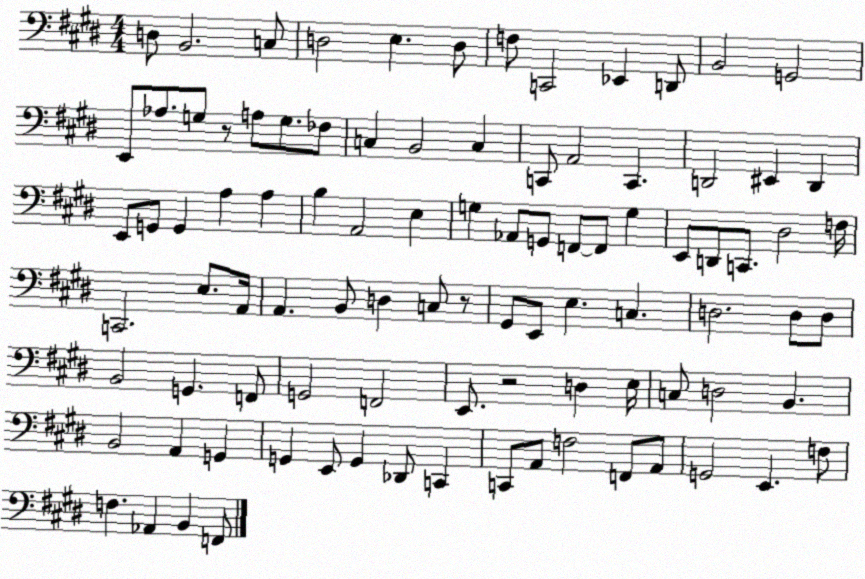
X:1
T:
M:4/4
L:1/8
K:E clef=bass
=D, B,,6 =C, | =D,4 E,3 =D, | =F, =C,,4 _E,,2 =D,, | B,,4 =G,,4 |
E,, _A,3/2 =G, z =A, =G,3/2 _F, | =C,2 B,,4 =C,2 | =C,, A,,4 =C,,3 | =D,,4 ^E,,2 =D,,2 |
E,, =G,, =G,,2 A,2 A,2 | B,2 A,,4 E,2 | =G,2 _A,, =G,, =F,,- =F,, =G,2 | E,, =D,, =C,,3/2 ^D,4 =F,/2 |
=C,,6 E,3/2 A,,/2 | A,,3 B,, =D,2 =C, z | G,, E,, E,3 =C,3 | =D,6 =D, =D, |
B,,4 =G,,3 =F,, | =G,,4 =F,,4 | E,,3/2 z4 =D,2 E,/2 | =C, =D,4 B,,3 |
B,,4 A,,2 =G,,2 | =G,,2 E,, =G,,2 _D,, =C,,2 | =C,, A,, =F,4 =F,, A,, | =G,,4 E,,3 =F, |
=F,3 _A,,2 B,,2 =F,, |]